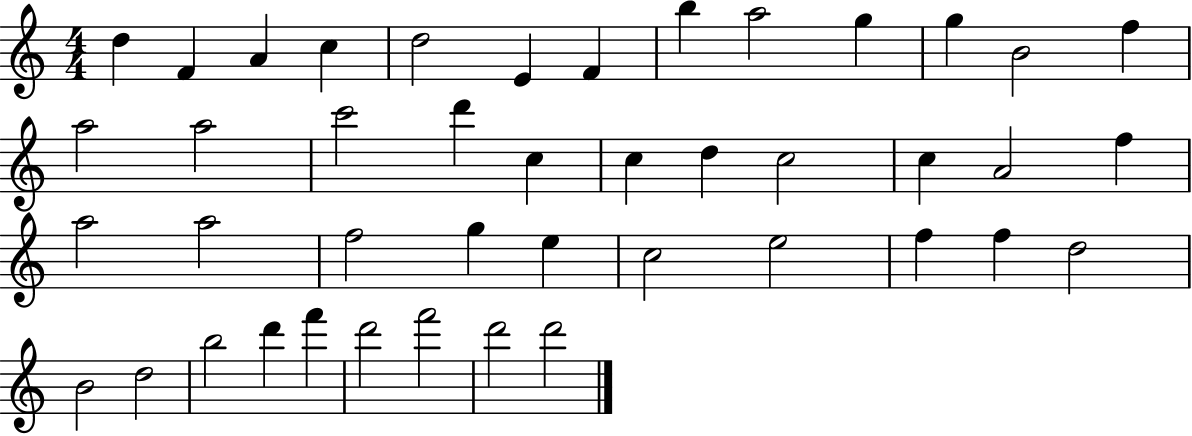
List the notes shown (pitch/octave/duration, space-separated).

D5/q F4/q A4/q C5/q D5/h E4/q F4/q B5/q A5/h G5/q G5/q B4/h F5/q A5/h A5/h C6/h D6/q C5/q C5/q D5/q C5/h C5/q A4/h F5/q A5/h A5/h F5/h G5/q E5/q C5/h E5/h F5/q F5/q D5/h B4/h D5/h B5/h D6/q F6/q D6/h F6/h D6/h D6/h